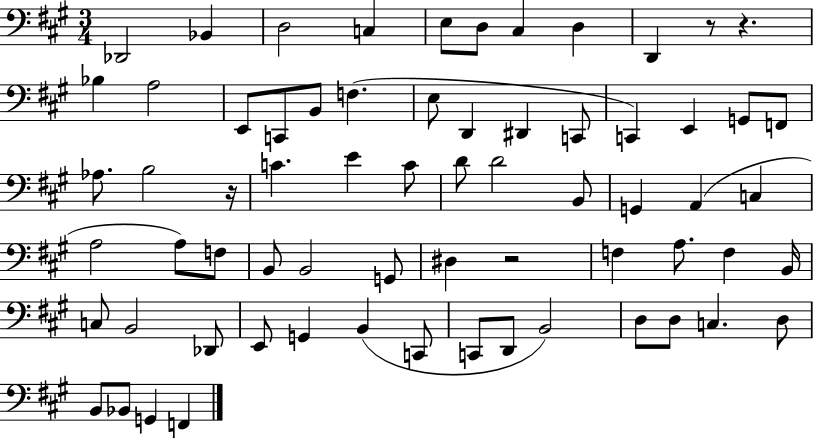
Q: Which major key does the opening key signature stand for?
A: A major